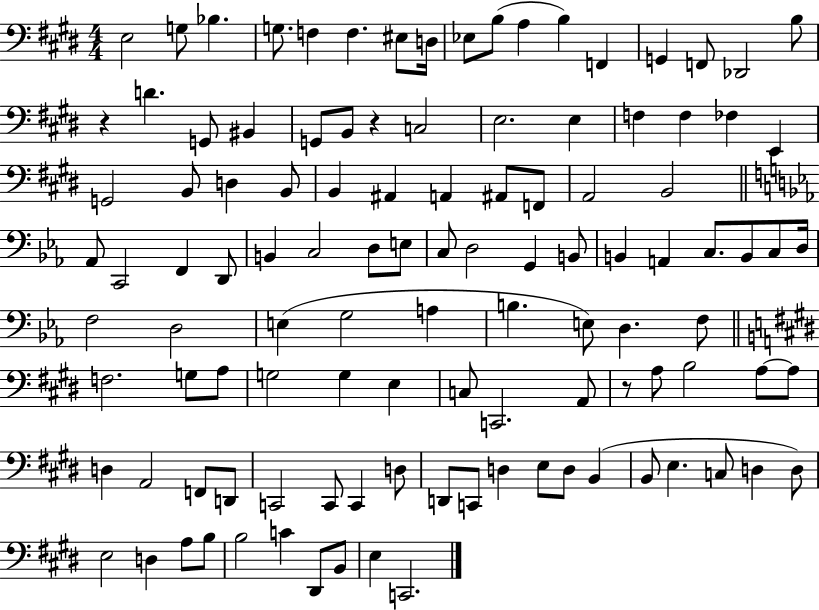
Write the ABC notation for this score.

X:1
T:
M:4/4
L:1/8
K:E clef=bass
E,4 =G, _B,3 | =G,3/2 =F,2 =F,3 ^E, =D,/2 | _E, (B, A,2 B,2) =F,,2 | =G,,2 =F,, _D,,4 B, |
z2 =D3 =G,, ^B,,2 | =G,, B,, z2 =C,4 | E,6 E,2 | =F,2 =F,2 _F,2 E,,2 |
=G,,4 B,, =D,2 B,, | B,,2 ^A,,2 =A,,2 ^A,, =F,, | A,,4 B,,4 ||
K:Cm clef=bass
A,, C,,4 F,,2 D,, | =B,,2 C,4 D, =E, | C, D,4 G,,2 =B,, | =B,,2 =A,,2 C,3/2 =B,, C, D,/2 |
F,4 D,4 | (=E,2 G,4 =A,2 | =B,3 =E,) D,3 F, ||
K:E clef=bass
=F,6 =G, A, | =G,4 =G,2 E,2 | =C, =C,,6 A,, | z A, B,4 A,- A, |
=D,2 A,,4 =F,, =D,, | =C,,4 =C,, =C,,2 =D, | =D,, =C,, =D,2 E, =D, (B,,2 | B,, E,3 =C, =D,2 =D,) |
E,4 =D,2 A, B, | B,4 =C2 D,, B,, | E,2 =C,,6 |]